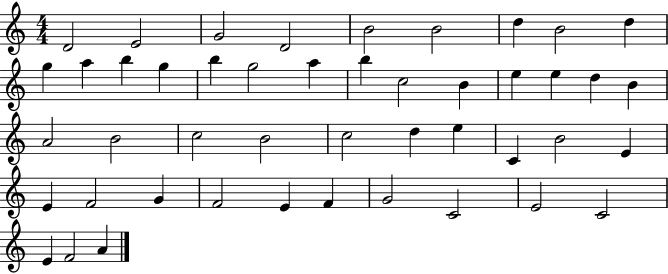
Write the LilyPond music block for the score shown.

{
  \clef treble
  \numericTimeSignature
  \time 4/4
  \key c \major
  d'2 e'2 | g'2 d'2 | b'2 b'2 | d''4 b'2 d''4 | \break g''4 a''4 b''4 g''4 | b''4 g''2 a''4 | b''4 c''2 b'4 | e''4 e''4 d''4 b'4 | \break a'2 b'2 | c''2 b'2 | c''2 d''4 e''4 | c'4 b'2 e'4 | \break e'4 f'2 g'4 | f'2 e'4 f'4 | g'2 c'2 | e'2 c'2 | \break e'4 f'2 a'4 | \bar "|."
}